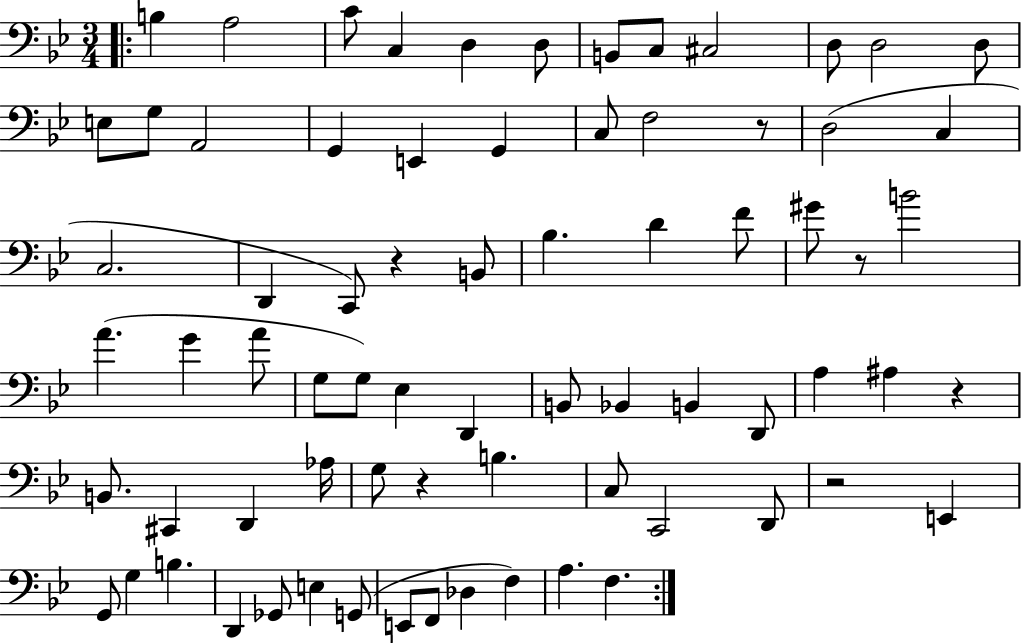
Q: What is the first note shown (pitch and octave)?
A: B3